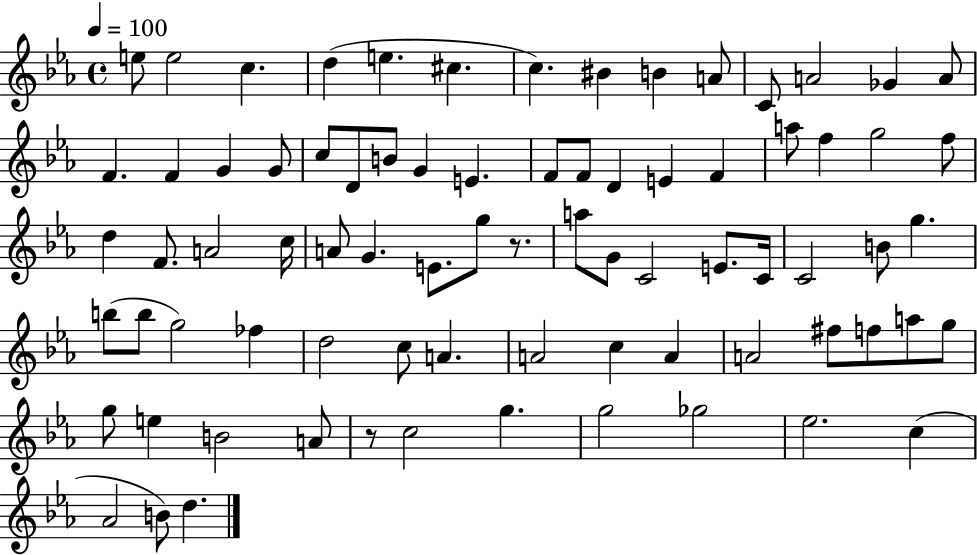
{
  \clef treble
  \time 4/4
  \defaultTimeSignature
  \key ees \major
  \tempo 4 = 100
  e''8 e''2 c''4. | d''4( e''4. cis''4. | c''4.) bis'4 b'4 a'8 | c'8 a'2 ges'4 a'8 | \break f'4. f'4 g'4 g'8 | c''8 d'8 b'8 g'4 e'4. | f'8 f'8 d'4 e'4 f'4 | a''8 f''4 g''2 f''8 | \break d''4 f'8. a'2 c''16 | a'8 g'4. e'8. g''8 r8. | a''8 g'8 c'2 e'8. c'16 | c'2 b'8 g''4. | \break b''8( b''8 g''2) fes''4 | d''2 c''8 a'4. | a'2 c''4 a'4 | a'2 fis''8 f''8 a''8 g''8 | \break g''8 e''4 b'2 a'8 | r8 c''2 g''4. | g''2 ges''2 | ees''2. c''4( | \break aes'2 b'8) d''4. | \bar "|."
}